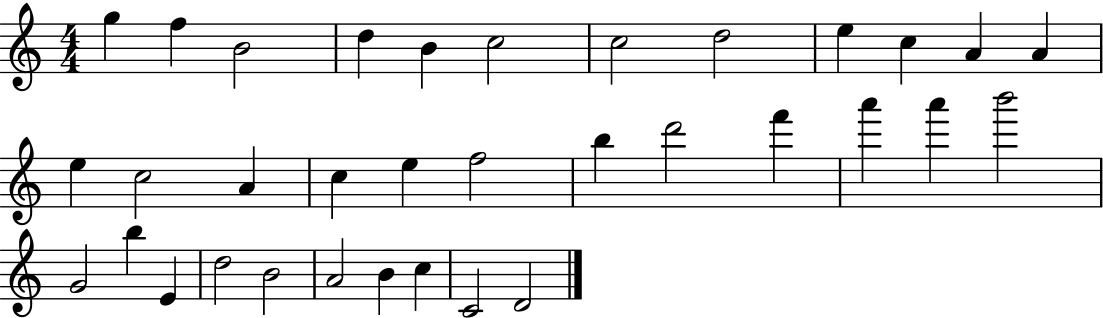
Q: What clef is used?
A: treble